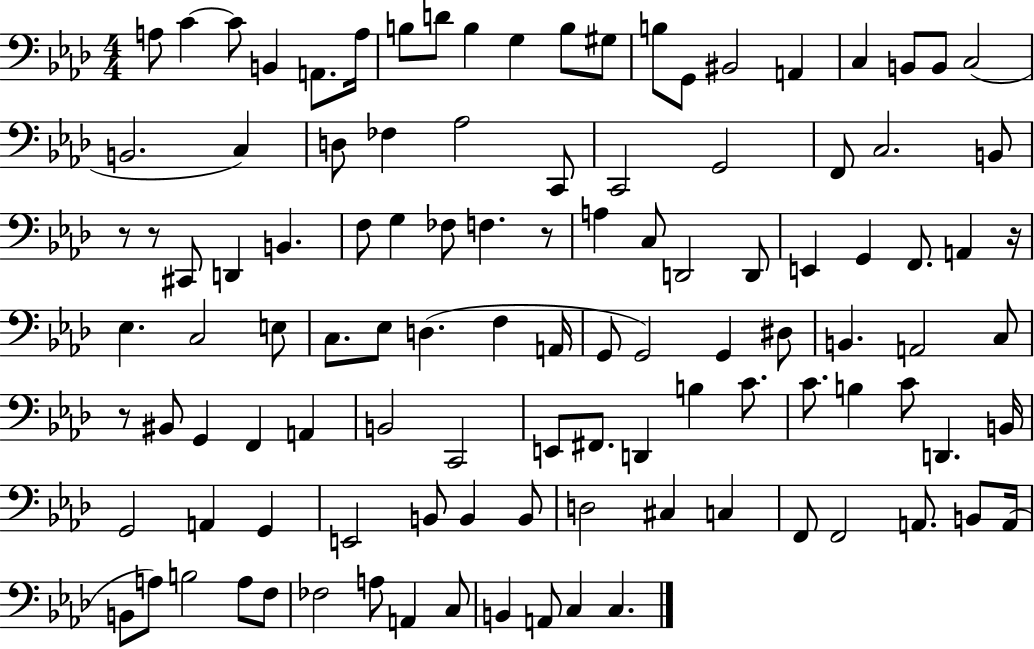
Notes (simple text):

A3/e C4/q C4/e B2/q A2/e. A3/s B3/e D4/e B3/q G3/q B3/e G#3/e B3/e G2/e B#2/h A2/q C3/q B2/e B2/e C3/h B2/h. C3/q D3/e Fb3/q Ab3/h C2/e C2/h G2/h F2/e C3/h. B2/e R/e R/e C#2/e D2/q B2/q. F3/e G3/q Fb3/e F3/q. R/e A3/q C3/e D2/h D2/e E2/q G2/q F2/e. A2/q R/s Eb3/q. C3/h E3/e C3/e. Eb3/e D3/q. F3/q A2/s G2/e G2/h G2/q D#3/e B2/q. A2/h C3/e R/e B#2/e G2/q F2/q A2/q B2/h C2/h E2/e F#2/e. D2/q B3/q C4/e. C4/e. B3/q C4/e D2/q. B2/s G2/h A2/q G2/q E2/h B2/e B2/q B2/e D3/h C#3/q C3/q F2/e F2/h A2/e. B2/e A2/s B2/e A3/e B3/h A3/e F3/e Fb3/h A3/e A2/q C3/e B2/q A2/e C3/q C3/q.